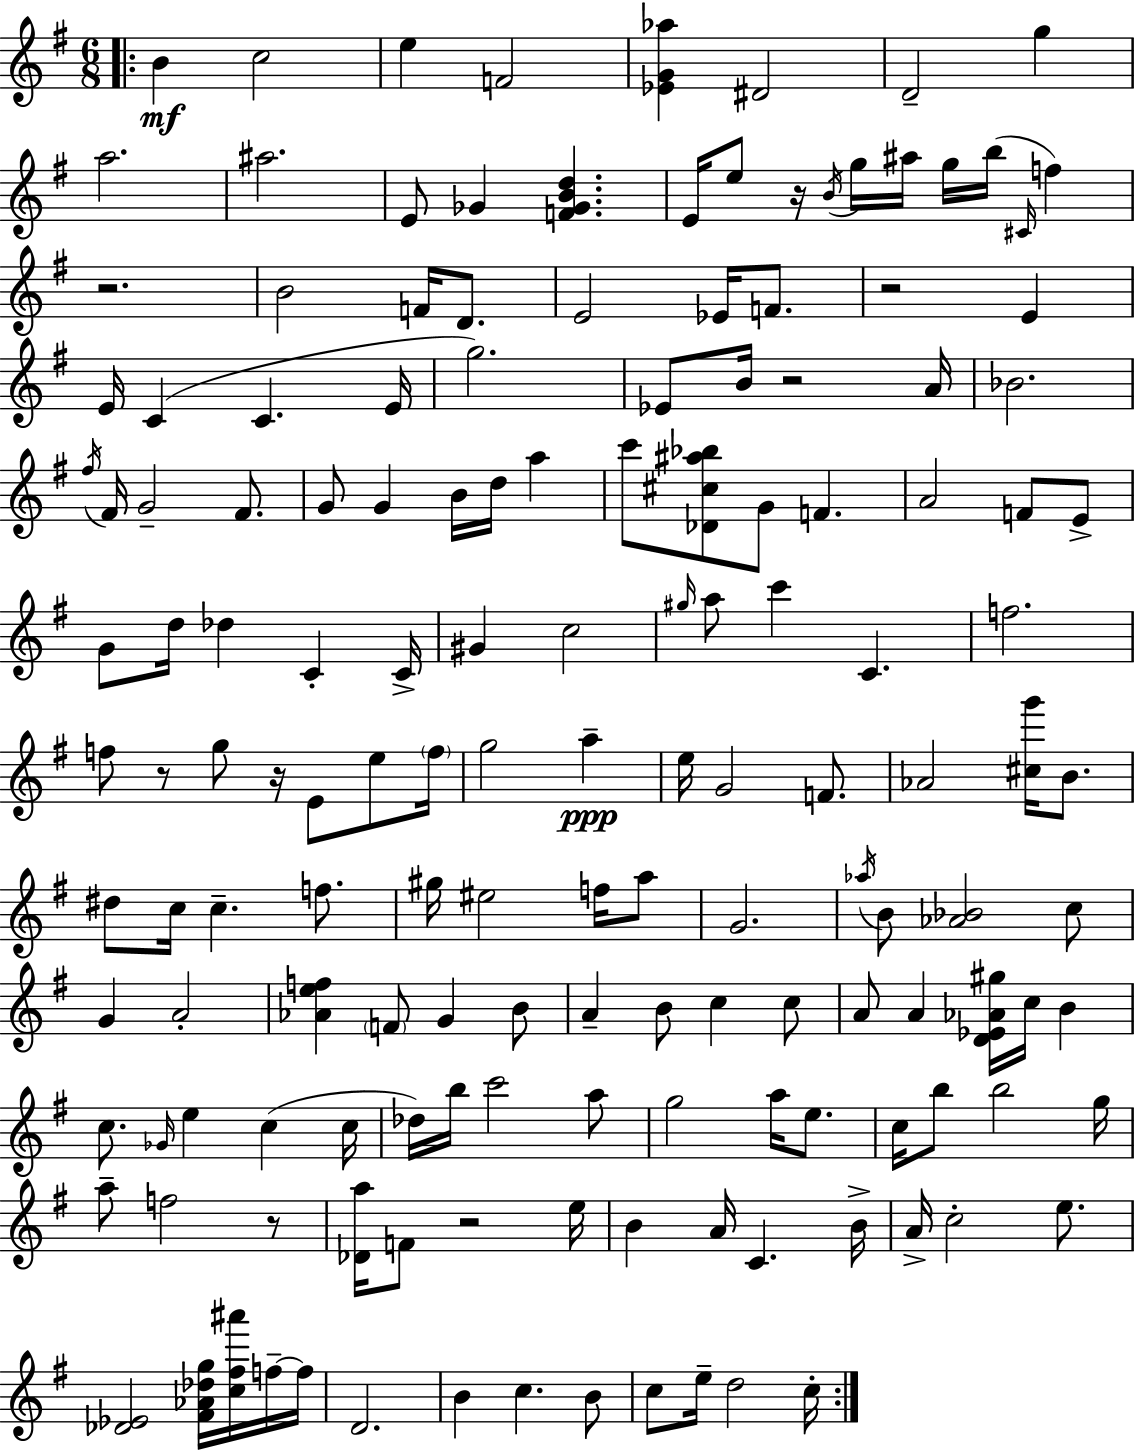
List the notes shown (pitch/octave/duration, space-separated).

B4/q C5/h E5/q F4/h [Eb4,G4,Ab5]/q D#4/h D4/h G5/q A5/h. A#5/h. E4/e Gb4/q [F4,Gb4,B4,D5]/q. E4/s E5/e R/s {B4/s} G5/s A#5/s G5/s B5/s {C#4/s} F5/q R/h. B4/h F4/s D4/e. E4/h Eb4/s F4/e. R/h E4/q E4/s C4/q C4/q. E4/s G5/h. Eb4/e B4/s R/h A4/s Bb4/h. {F#5/s} F#4/s G4/h F#4/e. G4/e G4/q B4/s D5/s A5/q C6/e [Db4,C#5,A#5,Bb5]/e G4/e F4/q. A4/h F4/e E4/e G4/e D5/s Db5/q C4/q C4/s G#4/q C5/h {G#5/s} A5/e C6/q C4/q. F5/h. F5/e R/e G5/e R/s E4/e E5/e F5/s G5/h A5/q E5/s G4/h F4/e. Ab4/h [C#5,G6]/s B4/e. D#5/e C5/s C5/q. F5/e. G#5/s E#5/h F5/s A5/e G4/h. {Ab5/s} B4/e [Ab4,Bb4]/h C5/e G4/q A4/h [Ab4,E5,F5]/q F4/e G4/q B4/e A4/q B4/e C5/q C5/e A4/e A4/q [D4,Eb4,Ab4,G#5]/s C5/s B4/q C5/e. {Gb4/s} E5/q C5/q C5/s Db5/s B5/s C6/h A5/e G5/h A5/s E5/e. C5/s B5/e B5/h G5/s A5/e F5/h R/e [Db4,A5]/s F4/e R/h E5/s B4/q A4/s C4/q. B4/s A4/s C5/h E5/e. [Db4,Eb4]/h [F#4,Ab4,Db5,G5]/s [C5,F#5,A#6]/s F5/s F5/s D4/h. B4/q C5/q. B4/e C5/e E5/s D5/h C5/s